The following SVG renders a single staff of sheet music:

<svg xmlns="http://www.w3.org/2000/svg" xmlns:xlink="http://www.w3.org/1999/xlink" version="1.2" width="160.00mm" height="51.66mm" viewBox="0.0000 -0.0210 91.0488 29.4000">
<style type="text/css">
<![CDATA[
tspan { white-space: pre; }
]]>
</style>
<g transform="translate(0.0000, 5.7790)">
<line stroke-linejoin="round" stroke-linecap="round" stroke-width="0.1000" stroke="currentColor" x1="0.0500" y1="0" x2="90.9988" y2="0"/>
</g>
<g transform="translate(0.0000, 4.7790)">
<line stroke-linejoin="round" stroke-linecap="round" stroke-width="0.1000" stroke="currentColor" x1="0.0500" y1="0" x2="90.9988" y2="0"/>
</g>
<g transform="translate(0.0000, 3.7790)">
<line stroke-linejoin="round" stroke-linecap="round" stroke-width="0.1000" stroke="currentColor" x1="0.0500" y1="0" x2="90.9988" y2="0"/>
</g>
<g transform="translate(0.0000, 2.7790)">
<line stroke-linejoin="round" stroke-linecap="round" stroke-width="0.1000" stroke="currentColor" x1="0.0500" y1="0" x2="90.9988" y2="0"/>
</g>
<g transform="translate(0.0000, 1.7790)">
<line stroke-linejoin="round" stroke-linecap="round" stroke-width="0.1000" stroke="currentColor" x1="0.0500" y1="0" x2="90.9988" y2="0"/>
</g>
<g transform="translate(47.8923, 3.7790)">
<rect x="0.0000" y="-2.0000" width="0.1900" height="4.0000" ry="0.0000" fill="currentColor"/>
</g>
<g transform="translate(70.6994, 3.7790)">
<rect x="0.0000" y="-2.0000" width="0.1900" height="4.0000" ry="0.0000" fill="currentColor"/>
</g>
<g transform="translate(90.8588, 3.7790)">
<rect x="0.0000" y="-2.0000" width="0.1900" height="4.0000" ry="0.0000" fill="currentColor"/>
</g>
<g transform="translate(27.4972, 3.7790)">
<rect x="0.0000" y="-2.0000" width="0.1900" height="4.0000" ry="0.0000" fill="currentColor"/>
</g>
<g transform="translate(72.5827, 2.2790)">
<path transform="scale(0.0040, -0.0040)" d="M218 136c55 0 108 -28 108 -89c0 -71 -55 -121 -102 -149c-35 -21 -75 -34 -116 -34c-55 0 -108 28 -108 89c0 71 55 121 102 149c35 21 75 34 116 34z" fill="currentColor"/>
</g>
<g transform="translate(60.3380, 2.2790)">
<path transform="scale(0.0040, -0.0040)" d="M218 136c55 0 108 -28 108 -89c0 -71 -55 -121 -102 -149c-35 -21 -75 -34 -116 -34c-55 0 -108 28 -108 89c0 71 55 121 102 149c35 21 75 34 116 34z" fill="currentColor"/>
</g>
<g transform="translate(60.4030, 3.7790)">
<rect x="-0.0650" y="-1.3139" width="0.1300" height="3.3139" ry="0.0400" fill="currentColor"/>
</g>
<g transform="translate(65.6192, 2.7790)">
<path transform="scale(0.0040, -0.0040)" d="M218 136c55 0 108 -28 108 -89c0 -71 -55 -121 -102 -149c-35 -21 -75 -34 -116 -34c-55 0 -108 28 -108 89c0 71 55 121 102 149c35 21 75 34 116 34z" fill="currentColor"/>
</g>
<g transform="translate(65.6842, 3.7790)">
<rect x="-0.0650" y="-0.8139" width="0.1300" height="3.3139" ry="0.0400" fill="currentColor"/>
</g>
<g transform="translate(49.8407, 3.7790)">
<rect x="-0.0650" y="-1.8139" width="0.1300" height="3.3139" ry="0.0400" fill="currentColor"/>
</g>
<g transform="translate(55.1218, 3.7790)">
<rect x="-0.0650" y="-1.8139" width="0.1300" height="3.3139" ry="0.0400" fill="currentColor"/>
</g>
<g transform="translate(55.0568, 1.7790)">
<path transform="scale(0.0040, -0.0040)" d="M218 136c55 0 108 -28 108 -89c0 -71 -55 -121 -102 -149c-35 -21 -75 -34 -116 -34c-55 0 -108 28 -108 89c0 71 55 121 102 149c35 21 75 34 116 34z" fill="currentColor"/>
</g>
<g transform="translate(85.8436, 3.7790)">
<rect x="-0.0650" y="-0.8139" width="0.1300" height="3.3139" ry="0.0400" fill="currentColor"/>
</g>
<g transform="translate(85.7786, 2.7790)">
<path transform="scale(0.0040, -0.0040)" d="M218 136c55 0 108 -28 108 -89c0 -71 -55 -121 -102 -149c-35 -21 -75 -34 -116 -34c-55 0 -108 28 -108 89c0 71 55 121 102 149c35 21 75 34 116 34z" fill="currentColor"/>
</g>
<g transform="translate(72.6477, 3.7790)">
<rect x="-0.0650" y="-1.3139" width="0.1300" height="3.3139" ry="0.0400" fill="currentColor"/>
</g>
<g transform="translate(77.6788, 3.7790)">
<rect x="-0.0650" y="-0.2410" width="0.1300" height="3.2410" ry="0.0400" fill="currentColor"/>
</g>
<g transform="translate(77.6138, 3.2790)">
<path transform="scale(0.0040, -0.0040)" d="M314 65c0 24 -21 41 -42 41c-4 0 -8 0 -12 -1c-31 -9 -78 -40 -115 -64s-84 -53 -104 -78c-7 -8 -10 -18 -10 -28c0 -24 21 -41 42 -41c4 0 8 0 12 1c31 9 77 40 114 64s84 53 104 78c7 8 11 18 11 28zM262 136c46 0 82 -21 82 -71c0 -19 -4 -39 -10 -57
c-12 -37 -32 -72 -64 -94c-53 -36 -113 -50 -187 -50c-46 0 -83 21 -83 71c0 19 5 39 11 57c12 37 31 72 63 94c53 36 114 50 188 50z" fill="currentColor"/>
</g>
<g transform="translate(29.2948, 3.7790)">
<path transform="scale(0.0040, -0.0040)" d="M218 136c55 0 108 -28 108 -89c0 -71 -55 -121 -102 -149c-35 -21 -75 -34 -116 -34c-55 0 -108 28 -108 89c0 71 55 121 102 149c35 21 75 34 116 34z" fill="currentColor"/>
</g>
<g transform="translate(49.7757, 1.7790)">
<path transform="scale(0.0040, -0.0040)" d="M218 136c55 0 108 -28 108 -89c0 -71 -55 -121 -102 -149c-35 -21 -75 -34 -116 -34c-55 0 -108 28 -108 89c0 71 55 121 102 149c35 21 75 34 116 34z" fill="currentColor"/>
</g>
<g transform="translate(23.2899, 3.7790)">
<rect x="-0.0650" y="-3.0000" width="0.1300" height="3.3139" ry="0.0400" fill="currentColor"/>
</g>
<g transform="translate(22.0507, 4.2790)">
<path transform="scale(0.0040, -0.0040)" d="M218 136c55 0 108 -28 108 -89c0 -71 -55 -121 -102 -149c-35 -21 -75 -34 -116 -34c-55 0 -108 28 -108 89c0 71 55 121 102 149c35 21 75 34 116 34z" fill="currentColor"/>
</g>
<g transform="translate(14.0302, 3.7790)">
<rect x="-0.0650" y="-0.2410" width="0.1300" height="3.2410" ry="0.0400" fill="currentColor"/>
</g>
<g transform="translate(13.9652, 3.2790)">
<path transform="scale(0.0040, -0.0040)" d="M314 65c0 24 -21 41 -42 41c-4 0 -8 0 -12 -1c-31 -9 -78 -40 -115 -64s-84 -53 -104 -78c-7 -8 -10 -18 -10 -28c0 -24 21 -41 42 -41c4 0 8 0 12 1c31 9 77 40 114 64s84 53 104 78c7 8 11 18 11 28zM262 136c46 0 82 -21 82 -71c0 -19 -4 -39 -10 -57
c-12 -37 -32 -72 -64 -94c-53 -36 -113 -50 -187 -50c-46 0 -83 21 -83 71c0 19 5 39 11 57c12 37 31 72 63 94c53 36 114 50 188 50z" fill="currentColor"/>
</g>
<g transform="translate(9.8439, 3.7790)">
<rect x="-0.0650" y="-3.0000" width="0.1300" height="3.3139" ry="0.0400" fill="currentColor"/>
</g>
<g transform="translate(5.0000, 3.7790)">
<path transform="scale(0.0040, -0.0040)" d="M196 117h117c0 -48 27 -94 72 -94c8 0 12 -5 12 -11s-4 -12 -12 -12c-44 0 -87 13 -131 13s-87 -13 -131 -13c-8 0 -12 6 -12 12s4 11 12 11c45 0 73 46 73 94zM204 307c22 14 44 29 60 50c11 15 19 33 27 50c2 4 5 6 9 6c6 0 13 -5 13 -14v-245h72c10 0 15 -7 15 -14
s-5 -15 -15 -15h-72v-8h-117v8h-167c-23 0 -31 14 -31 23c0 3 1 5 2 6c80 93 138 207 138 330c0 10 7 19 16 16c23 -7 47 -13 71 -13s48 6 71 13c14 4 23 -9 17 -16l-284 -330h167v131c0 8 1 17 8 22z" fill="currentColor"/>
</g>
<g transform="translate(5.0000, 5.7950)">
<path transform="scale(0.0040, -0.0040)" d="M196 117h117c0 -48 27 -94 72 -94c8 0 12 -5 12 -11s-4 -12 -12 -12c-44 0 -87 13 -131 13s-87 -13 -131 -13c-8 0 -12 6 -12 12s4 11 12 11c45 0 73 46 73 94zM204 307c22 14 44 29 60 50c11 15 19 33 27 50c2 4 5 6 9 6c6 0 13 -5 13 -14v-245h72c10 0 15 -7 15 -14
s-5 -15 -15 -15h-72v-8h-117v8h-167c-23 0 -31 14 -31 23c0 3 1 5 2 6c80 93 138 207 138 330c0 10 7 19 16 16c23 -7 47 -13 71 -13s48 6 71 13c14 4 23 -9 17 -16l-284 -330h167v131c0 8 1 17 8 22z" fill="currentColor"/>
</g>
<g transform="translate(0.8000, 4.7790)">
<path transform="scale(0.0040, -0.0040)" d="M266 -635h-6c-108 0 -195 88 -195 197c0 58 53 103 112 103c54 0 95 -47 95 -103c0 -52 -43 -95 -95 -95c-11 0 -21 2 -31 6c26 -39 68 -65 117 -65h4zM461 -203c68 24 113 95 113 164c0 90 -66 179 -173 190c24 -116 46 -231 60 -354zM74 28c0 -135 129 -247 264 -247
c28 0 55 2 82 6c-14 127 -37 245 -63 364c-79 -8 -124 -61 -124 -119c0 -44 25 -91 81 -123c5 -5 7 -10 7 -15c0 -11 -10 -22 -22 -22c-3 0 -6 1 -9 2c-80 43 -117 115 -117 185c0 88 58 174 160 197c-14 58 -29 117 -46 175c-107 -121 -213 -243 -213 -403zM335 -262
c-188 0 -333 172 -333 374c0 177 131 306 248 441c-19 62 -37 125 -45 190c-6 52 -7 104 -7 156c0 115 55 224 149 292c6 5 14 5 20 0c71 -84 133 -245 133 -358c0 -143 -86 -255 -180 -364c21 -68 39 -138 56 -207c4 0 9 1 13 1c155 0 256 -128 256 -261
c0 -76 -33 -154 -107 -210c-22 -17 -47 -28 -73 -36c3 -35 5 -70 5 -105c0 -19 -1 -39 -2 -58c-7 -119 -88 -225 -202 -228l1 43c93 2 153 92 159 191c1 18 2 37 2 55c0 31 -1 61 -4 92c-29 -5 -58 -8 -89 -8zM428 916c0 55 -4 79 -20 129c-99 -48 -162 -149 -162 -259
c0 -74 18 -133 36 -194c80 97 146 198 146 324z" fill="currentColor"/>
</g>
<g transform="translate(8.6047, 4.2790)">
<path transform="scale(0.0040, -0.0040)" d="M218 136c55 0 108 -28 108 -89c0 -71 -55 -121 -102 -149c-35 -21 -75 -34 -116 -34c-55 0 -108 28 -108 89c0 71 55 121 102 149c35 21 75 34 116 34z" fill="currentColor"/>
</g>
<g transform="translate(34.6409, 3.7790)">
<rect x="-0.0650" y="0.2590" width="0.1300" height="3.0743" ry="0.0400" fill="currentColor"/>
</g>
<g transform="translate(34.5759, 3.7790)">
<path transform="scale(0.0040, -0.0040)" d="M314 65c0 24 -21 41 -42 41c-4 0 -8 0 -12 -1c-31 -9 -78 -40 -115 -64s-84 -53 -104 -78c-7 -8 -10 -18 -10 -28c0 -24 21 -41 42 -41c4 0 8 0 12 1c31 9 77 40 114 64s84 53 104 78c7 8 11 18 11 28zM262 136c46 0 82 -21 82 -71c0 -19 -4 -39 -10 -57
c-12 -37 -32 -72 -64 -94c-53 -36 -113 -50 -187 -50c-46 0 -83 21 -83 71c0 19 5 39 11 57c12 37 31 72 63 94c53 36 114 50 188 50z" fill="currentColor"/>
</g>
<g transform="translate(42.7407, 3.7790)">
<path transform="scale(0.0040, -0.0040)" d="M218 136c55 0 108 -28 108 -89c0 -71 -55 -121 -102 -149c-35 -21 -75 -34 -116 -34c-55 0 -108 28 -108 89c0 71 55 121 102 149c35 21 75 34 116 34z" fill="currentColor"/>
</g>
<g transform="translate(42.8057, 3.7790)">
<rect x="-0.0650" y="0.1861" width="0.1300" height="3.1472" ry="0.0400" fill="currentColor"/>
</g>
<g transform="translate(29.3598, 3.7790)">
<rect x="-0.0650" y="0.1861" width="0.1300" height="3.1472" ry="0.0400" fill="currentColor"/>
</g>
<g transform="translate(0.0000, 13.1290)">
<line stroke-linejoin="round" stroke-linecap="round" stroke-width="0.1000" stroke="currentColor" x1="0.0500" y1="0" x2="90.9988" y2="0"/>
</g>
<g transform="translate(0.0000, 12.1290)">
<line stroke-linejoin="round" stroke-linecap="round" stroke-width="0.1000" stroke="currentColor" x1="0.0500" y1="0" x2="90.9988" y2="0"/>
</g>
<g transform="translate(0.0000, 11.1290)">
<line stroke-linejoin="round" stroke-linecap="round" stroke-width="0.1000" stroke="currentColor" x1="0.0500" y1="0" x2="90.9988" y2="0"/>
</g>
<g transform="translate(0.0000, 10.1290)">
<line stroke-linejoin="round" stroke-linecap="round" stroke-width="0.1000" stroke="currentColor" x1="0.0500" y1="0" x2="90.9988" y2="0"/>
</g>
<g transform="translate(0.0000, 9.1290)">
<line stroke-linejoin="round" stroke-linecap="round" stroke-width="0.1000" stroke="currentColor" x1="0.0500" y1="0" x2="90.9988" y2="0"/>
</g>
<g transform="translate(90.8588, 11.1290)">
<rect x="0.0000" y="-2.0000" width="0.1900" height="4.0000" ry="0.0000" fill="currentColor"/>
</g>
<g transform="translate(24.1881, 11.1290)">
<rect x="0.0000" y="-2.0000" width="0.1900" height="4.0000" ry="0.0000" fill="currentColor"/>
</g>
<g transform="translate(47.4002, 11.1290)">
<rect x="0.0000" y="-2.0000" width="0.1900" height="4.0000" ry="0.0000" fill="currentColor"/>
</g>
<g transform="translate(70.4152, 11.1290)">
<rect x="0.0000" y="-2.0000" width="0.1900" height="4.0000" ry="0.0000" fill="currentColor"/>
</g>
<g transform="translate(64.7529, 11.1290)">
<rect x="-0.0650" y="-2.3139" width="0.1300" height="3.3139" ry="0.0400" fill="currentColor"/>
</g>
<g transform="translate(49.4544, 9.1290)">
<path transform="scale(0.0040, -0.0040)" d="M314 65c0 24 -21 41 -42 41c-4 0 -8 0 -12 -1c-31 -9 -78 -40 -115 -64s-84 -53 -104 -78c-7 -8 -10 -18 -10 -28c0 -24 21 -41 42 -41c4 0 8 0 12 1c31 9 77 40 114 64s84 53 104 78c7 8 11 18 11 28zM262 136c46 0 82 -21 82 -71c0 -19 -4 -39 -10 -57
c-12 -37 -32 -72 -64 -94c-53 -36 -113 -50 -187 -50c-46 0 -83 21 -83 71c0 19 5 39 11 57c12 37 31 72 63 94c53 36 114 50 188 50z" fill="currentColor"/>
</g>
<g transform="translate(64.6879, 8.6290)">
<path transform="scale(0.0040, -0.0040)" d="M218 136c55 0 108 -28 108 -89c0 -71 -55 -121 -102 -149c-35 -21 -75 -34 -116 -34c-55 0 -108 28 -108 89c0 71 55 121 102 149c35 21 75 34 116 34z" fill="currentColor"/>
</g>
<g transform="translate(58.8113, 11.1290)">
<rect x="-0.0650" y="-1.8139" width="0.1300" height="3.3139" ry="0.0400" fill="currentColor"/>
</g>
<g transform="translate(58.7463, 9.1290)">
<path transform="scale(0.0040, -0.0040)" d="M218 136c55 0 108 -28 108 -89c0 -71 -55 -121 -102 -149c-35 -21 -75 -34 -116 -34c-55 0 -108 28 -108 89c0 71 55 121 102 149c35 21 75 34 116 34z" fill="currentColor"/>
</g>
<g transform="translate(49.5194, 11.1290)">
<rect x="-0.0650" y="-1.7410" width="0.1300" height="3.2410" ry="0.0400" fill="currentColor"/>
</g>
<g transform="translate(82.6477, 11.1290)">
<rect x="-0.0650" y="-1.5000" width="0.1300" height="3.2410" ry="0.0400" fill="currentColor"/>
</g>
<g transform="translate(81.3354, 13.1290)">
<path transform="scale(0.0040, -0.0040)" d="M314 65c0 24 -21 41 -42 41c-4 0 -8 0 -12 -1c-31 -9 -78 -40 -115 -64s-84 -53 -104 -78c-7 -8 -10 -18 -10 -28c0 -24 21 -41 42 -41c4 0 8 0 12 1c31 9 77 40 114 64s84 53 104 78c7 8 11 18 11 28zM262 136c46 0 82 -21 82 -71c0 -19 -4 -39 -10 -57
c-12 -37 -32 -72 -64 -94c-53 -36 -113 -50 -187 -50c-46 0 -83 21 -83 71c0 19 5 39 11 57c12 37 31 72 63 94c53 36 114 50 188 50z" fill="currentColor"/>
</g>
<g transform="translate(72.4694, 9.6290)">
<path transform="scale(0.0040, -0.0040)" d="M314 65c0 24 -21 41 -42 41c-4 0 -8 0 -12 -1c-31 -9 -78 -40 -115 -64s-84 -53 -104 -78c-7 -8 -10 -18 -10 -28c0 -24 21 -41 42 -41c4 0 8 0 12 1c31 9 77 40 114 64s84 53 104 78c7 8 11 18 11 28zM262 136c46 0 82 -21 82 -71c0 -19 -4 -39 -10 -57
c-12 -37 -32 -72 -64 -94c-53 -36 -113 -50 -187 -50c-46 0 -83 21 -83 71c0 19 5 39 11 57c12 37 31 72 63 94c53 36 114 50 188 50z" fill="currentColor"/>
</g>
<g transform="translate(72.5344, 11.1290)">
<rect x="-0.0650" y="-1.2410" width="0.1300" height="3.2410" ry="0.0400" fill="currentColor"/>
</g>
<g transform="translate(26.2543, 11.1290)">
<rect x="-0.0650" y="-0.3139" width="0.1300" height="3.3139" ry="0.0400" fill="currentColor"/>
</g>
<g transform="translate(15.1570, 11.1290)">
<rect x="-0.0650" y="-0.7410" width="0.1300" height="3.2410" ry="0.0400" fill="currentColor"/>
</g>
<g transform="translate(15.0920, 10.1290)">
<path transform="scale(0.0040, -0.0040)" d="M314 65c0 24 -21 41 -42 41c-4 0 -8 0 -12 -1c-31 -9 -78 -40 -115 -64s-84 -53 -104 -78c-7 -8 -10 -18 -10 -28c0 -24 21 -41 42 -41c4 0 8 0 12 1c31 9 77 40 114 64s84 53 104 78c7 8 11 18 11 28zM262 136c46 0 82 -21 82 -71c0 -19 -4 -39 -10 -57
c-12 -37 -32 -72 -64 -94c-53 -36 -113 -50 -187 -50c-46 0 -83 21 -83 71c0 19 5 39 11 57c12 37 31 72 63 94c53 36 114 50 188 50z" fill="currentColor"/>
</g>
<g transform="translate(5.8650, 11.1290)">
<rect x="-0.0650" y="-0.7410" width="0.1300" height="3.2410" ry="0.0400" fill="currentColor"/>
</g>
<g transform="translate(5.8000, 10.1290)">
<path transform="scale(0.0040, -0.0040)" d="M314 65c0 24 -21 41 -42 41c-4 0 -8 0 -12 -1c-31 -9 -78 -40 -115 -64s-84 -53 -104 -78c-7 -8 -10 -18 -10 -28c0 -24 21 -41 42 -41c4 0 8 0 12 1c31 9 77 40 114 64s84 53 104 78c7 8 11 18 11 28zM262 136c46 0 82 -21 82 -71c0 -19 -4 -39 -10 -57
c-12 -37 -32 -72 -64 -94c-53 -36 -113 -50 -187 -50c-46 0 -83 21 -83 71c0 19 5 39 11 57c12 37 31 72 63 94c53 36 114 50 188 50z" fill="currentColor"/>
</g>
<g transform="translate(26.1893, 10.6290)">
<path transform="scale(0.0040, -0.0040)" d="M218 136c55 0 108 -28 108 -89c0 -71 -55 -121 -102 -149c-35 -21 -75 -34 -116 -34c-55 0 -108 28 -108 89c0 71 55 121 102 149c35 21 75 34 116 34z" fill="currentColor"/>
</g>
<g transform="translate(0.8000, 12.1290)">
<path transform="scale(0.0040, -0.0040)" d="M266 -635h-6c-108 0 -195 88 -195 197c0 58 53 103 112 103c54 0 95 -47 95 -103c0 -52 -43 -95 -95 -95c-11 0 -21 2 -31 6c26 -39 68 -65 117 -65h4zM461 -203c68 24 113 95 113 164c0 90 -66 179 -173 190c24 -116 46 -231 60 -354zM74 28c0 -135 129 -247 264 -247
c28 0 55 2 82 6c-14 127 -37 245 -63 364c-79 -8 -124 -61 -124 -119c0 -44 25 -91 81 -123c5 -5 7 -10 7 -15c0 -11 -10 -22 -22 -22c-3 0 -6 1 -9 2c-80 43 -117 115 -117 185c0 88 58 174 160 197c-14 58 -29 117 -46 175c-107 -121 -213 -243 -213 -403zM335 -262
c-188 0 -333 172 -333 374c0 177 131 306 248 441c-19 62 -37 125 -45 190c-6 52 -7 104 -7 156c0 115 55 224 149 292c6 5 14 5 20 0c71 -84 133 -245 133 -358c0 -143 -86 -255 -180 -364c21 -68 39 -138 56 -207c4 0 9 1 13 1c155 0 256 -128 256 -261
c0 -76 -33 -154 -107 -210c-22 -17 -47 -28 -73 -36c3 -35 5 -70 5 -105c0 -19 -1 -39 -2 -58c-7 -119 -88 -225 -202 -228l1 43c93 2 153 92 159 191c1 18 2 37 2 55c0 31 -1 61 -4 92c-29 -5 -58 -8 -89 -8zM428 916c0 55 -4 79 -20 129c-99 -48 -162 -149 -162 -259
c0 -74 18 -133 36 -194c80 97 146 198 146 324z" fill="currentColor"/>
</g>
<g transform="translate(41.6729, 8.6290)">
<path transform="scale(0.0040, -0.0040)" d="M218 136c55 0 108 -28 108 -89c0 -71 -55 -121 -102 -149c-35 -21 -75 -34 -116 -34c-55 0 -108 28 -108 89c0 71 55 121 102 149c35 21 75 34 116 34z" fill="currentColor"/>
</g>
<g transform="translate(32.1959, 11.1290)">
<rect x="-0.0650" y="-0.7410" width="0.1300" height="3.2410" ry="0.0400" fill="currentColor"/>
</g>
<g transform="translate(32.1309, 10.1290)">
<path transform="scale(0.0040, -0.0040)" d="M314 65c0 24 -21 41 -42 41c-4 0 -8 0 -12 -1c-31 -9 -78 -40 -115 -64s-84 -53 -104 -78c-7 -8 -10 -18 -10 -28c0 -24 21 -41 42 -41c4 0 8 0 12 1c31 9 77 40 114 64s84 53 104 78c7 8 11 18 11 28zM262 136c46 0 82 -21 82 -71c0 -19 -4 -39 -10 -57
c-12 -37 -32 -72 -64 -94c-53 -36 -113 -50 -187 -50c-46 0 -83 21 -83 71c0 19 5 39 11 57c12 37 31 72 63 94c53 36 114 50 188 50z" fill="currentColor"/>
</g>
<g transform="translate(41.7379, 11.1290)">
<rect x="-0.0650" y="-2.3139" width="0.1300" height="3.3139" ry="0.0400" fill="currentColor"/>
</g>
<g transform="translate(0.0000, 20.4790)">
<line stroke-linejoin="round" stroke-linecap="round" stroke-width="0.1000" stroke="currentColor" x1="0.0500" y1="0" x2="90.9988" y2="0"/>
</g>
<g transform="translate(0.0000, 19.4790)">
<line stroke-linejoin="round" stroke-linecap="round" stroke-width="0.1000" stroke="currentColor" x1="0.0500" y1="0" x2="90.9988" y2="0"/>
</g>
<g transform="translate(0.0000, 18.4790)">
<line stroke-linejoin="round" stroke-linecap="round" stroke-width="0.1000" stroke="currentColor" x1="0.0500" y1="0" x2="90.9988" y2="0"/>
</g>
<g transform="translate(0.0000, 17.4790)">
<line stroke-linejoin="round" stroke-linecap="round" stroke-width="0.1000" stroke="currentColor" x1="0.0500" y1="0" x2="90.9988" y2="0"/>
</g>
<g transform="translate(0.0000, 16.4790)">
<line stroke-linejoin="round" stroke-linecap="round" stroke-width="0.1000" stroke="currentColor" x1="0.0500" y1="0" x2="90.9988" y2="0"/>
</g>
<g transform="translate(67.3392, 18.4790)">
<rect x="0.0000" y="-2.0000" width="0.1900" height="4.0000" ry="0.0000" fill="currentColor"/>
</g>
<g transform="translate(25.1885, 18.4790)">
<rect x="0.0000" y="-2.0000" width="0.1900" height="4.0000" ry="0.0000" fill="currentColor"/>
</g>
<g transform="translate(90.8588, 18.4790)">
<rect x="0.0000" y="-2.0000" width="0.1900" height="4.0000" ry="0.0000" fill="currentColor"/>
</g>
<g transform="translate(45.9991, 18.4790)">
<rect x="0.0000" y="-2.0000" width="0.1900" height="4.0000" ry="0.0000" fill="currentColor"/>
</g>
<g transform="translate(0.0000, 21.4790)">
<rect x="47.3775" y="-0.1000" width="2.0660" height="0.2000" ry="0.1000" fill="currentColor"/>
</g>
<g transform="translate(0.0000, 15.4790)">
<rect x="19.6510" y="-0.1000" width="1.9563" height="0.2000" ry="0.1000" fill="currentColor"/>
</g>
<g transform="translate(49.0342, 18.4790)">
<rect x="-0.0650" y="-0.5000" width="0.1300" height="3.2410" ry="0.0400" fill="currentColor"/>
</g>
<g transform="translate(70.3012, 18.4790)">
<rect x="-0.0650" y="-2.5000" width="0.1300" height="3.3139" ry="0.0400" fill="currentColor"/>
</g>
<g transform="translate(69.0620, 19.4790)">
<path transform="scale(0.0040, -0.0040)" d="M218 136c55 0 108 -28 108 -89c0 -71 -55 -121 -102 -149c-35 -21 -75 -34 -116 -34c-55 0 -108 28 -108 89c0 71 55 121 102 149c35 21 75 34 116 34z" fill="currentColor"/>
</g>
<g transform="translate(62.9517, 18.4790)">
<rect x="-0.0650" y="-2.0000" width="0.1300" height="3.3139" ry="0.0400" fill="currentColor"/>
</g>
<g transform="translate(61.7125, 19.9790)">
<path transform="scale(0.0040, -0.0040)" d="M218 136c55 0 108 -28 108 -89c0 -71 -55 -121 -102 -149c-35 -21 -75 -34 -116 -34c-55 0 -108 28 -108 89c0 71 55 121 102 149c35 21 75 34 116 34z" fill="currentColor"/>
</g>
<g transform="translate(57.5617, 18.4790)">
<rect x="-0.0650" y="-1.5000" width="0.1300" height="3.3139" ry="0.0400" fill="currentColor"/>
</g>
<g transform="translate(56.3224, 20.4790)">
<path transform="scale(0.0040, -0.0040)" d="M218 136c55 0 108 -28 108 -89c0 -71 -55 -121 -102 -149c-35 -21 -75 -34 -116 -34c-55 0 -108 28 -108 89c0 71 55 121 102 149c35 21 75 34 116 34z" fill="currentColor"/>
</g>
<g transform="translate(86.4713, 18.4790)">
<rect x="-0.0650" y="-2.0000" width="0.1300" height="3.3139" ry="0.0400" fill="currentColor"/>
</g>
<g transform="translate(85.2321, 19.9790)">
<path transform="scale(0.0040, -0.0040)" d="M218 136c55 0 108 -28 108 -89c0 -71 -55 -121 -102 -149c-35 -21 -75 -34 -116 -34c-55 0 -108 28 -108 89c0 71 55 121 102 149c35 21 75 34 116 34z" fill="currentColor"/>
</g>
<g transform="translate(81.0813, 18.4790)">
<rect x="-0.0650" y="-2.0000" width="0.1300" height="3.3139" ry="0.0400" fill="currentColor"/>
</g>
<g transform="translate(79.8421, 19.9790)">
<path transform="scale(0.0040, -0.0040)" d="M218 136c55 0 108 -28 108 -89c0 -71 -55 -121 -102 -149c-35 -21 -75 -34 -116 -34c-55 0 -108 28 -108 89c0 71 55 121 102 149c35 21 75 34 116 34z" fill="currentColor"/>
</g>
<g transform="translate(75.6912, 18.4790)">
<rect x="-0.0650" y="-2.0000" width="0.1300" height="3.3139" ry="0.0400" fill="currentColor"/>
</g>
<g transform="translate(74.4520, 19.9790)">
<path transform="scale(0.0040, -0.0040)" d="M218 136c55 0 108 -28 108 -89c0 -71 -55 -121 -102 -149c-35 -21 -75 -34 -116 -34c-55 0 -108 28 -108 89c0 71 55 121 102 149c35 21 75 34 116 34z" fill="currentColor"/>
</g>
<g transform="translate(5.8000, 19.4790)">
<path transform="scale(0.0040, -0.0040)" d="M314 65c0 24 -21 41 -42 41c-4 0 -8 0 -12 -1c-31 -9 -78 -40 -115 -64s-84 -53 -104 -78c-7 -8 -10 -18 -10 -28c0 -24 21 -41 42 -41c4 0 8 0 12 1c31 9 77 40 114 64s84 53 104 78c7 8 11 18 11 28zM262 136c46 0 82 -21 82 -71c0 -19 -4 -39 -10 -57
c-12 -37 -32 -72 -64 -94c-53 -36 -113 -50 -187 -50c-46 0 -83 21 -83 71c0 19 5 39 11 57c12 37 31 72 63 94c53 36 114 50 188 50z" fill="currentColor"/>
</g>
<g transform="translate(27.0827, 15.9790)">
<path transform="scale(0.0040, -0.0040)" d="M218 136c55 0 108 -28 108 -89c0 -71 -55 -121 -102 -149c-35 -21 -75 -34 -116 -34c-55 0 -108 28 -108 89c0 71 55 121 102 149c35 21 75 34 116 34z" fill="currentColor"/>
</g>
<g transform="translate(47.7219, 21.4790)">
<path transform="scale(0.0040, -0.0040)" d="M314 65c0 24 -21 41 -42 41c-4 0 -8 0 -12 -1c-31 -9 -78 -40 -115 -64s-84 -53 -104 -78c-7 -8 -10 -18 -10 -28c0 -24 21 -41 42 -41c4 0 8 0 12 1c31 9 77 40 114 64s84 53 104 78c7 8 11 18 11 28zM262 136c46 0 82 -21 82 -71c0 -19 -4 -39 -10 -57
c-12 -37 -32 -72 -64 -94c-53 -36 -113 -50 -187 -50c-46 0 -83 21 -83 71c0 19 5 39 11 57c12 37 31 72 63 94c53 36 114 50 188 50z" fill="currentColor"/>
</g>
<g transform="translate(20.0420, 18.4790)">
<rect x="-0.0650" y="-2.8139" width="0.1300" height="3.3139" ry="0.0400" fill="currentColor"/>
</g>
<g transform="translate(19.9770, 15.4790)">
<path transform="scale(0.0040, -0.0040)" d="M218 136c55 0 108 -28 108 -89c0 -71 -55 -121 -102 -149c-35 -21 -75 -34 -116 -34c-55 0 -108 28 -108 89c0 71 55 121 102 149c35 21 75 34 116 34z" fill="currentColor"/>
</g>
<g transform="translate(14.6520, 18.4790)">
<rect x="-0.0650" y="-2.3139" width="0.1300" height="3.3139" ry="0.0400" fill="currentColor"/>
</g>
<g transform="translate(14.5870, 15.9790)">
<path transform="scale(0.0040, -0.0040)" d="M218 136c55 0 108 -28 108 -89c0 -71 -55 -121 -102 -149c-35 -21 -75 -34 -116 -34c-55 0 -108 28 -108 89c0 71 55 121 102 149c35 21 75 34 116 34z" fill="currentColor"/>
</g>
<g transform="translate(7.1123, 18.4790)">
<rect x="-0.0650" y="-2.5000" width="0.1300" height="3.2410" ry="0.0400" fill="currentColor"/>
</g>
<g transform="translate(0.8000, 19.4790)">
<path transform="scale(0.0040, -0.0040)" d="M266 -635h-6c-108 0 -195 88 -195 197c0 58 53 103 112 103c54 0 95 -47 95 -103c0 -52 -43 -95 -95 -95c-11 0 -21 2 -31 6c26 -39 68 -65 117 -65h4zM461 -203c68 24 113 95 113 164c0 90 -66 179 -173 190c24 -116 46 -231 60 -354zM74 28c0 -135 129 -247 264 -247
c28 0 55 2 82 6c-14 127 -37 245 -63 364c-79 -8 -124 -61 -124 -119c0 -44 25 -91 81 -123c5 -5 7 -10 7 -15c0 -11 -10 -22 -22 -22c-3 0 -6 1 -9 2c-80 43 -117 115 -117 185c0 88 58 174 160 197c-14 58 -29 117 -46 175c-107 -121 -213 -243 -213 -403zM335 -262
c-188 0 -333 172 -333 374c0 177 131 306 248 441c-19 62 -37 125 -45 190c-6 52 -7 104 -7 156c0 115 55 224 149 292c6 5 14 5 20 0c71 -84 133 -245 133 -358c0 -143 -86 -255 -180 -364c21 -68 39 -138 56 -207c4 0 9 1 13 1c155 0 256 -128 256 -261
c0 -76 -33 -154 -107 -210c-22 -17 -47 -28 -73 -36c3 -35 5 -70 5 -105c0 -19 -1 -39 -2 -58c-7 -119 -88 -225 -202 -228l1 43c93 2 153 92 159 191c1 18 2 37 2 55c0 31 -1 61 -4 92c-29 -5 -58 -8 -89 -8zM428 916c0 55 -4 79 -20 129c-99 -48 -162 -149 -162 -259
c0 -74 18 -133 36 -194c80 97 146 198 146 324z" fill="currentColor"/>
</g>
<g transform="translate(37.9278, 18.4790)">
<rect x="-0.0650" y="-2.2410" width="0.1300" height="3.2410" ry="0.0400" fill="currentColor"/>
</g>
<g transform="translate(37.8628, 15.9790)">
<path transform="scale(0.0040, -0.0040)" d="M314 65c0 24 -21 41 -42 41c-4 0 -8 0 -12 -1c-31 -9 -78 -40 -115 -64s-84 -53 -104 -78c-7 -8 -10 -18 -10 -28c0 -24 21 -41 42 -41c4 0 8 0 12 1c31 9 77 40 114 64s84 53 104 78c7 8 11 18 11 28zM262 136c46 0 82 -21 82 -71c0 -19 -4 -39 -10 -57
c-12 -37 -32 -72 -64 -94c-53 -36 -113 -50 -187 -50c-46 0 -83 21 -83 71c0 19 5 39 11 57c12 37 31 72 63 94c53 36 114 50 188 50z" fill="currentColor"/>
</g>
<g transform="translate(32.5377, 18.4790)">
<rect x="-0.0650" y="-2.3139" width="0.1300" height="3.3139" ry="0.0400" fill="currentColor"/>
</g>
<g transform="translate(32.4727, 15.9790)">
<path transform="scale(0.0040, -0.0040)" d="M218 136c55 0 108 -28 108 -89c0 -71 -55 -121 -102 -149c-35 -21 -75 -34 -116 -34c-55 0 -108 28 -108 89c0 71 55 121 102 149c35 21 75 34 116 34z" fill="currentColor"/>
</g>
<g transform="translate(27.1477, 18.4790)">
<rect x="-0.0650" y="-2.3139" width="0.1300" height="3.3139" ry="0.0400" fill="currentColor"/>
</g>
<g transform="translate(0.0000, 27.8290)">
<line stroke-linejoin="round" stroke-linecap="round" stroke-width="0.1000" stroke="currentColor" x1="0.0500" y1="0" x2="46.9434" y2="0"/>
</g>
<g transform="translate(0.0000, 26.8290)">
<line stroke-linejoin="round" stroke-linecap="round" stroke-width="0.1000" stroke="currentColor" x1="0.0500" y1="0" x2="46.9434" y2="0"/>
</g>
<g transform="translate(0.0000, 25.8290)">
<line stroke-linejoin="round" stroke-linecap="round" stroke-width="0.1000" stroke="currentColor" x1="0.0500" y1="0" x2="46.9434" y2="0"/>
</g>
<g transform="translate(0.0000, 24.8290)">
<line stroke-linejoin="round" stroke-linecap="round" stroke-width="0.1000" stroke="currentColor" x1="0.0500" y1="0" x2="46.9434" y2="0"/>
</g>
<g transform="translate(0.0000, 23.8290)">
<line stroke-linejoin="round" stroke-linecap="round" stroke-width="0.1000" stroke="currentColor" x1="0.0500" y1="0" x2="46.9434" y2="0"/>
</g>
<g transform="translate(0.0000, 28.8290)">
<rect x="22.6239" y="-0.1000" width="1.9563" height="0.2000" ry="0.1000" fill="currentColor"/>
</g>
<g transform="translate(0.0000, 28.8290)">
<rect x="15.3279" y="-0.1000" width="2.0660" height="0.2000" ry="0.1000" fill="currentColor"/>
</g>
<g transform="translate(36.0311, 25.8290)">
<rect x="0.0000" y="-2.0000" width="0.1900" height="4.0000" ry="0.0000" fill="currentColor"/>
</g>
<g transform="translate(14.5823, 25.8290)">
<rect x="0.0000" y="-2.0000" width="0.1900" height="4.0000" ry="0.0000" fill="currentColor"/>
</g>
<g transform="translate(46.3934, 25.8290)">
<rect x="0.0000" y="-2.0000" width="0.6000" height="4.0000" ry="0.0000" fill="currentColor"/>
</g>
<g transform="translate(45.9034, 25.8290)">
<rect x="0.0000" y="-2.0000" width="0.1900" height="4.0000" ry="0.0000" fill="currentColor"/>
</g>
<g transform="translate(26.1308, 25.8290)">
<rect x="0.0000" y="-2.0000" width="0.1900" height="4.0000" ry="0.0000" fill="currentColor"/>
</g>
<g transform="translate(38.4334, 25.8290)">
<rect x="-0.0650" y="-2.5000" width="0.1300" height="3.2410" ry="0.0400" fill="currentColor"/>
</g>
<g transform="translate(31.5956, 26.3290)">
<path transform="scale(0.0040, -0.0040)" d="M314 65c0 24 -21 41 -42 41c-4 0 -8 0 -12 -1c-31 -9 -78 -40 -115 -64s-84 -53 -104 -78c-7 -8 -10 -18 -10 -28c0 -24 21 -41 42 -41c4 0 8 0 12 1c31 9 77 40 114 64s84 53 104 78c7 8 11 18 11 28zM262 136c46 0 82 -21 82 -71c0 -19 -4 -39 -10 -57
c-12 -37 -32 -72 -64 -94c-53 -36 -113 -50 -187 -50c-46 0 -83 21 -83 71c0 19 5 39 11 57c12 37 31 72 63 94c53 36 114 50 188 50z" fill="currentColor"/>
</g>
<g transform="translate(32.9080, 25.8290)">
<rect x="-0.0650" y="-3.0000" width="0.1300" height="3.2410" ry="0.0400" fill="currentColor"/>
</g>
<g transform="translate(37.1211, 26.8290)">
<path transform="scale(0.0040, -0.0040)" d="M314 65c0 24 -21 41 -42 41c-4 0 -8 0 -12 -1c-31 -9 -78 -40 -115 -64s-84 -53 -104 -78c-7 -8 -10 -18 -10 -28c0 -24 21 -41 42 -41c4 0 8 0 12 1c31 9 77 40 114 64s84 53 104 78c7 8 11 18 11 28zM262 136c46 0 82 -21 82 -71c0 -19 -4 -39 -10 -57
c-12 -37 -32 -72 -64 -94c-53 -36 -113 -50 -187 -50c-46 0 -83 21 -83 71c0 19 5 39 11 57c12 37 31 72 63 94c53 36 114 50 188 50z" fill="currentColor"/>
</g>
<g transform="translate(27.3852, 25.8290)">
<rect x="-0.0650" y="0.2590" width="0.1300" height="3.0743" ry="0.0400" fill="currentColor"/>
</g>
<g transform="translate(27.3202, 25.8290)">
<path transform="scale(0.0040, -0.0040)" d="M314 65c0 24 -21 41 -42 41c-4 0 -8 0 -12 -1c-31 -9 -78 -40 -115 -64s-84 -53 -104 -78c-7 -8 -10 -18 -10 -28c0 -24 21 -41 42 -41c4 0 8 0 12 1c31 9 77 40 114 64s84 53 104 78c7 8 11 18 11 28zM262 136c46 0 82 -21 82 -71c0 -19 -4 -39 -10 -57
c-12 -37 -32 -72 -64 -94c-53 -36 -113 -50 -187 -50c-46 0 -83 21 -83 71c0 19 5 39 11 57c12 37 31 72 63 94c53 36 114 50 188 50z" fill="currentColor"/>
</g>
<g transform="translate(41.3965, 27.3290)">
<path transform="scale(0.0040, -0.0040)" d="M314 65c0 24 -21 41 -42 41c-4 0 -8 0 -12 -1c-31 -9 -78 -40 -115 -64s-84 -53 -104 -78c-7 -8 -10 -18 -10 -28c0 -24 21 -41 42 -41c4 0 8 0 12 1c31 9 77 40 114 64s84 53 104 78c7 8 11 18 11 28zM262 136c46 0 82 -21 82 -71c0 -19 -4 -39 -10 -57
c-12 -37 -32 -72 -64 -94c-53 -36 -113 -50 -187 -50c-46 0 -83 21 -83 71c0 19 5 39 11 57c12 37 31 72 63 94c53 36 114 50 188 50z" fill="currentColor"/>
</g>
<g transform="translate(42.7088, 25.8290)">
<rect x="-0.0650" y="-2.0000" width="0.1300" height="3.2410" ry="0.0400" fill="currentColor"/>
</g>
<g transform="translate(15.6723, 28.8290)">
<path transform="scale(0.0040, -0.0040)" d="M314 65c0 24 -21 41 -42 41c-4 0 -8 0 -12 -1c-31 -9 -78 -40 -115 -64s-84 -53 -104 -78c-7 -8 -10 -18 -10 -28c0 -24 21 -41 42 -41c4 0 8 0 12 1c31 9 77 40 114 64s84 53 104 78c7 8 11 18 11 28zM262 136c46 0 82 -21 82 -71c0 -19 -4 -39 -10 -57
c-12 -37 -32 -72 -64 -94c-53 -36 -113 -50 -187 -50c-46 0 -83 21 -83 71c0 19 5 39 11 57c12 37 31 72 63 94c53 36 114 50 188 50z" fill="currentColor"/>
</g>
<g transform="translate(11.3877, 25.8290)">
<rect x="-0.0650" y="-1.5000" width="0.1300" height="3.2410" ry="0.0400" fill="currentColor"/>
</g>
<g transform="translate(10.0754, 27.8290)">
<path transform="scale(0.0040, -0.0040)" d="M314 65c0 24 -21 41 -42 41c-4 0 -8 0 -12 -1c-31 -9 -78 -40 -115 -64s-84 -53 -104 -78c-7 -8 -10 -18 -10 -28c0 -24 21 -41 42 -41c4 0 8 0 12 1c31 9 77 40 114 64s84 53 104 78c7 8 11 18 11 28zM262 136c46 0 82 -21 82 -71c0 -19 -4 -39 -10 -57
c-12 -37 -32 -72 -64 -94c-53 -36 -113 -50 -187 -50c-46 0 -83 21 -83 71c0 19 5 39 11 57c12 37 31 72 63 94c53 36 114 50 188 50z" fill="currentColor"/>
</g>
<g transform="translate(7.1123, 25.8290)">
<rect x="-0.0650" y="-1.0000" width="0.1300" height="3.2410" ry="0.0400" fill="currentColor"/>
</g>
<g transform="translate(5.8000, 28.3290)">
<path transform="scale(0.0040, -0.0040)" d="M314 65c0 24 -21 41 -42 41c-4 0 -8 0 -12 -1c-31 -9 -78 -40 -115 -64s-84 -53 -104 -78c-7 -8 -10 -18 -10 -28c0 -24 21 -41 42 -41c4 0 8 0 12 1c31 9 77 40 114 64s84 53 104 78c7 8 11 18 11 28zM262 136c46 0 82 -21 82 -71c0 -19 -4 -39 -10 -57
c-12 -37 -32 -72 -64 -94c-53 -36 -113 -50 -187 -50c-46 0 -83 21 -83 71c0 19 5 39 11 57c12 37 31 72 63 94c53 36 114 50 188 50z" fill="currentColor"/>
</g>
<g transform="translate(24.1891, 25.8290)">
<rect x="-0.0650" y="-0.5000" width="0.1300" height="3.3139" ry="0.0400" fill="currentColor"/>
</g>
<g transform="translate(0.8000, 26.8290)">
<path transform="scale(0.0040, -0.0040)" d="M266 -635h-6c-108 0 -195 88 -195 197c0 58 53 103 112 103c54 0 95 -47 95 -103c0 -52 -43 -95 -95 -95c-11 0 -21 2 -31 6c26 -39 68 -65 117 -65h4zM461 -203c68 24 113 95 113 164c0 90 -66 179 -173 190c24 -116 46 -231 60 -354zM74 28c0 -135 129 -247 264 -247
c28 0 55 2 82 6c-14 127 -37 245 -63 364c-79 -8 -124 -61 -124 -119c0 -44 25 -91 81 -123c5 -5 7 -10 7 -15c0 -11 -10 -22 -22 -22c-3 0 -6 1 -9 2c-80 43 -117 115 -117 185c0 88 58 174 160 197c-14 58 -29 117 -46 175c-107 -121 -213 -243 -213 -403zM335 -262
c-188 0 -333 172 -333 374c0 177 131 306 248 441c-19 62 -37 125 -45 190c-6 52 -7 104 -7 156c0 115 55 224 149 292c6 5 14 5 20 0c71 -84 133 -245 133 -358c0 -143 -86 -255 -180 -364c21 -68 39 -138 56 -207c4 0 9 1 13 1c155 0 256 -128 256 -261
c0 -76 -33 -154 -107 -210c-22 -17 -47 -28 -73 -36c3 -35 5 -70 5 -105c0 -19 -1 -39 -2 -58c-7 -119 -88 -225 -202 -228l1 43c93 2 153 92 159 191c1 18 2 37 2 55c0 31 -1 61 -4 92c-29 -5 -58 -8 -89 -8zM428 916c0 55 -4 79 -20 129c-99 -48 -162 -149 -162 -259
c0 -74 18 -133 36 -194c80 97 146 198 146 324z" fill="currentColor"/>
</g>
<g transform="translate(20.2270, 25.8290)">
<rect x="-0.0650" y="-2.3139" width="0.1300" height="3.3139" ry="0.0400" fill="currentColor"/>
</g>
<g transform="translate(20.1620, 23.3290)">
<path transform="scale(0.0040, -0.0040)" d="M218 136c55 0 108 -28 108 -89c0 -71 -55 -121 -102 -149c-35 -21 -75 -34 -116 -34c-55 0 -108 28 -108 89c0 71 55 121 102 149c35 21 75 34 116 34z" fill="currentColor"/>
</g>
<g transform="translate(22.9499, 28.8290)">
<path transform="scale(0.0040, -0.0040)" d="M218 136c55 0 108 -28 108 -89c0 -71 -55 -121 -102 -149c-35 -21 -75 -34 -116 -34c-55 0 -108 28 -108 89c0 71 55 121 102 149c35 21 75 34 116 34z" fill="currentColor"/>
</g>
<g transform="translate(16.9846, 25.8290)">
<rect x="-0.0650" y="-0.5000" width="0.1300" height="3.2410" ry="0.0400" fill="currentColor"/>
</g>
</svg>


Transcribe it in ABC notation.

X:1
T:
M:4/4
L:1/8
K:C
A2 c4 A2 | B2 B4 B2 | f2 f2 e2 d2 | e2 c4 d2 |
d4 d4 | c2 d4 g2 | f4 f2 g2 | e4 E4 |
G4 g2 a2 | g2 g2 g4 | C4 E2 F2 | G2 F2 F2 F2 |
D4 E4 | C4 g2 C2 | B4 A4 | G4 F4 |]